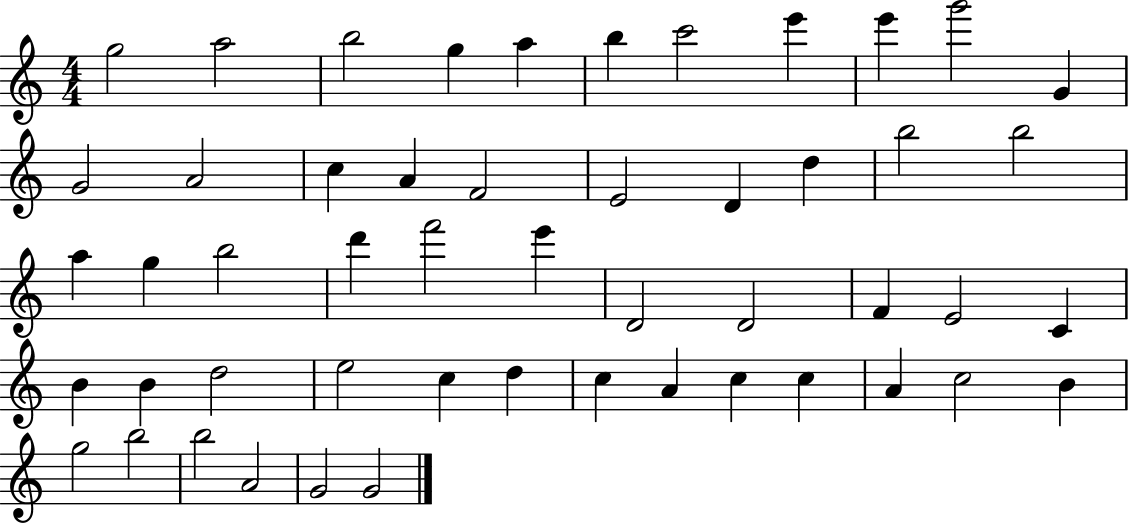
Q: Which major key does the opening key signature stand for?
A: C major